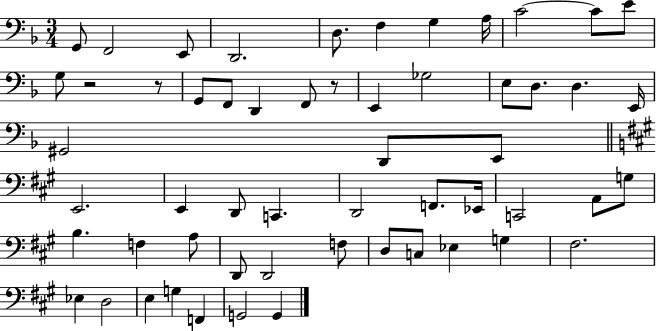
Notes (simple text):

G2/e F2/h E2/e D2/h. D3/e. F3/q G3/q A3/s C4/h C4/e E4/e G3/e R/h R/e G2/e F2/e D2/q F2/e R/e E2/q Gb3/h E3/e D3/e. D3/q. E2/s G#2/h D2/e E2/e E2/h. E2/q D2/e C2/q. D2/h F2/e. Eb2/s C2/h A2/e G3/e B3/q. F3/q A3/e D2/e D2/h F3/e D3/e C3/e Eb3/q G3/q F#3/h. Eb3/q D3/h E3/q G3/q F2/q G2/h G2/q